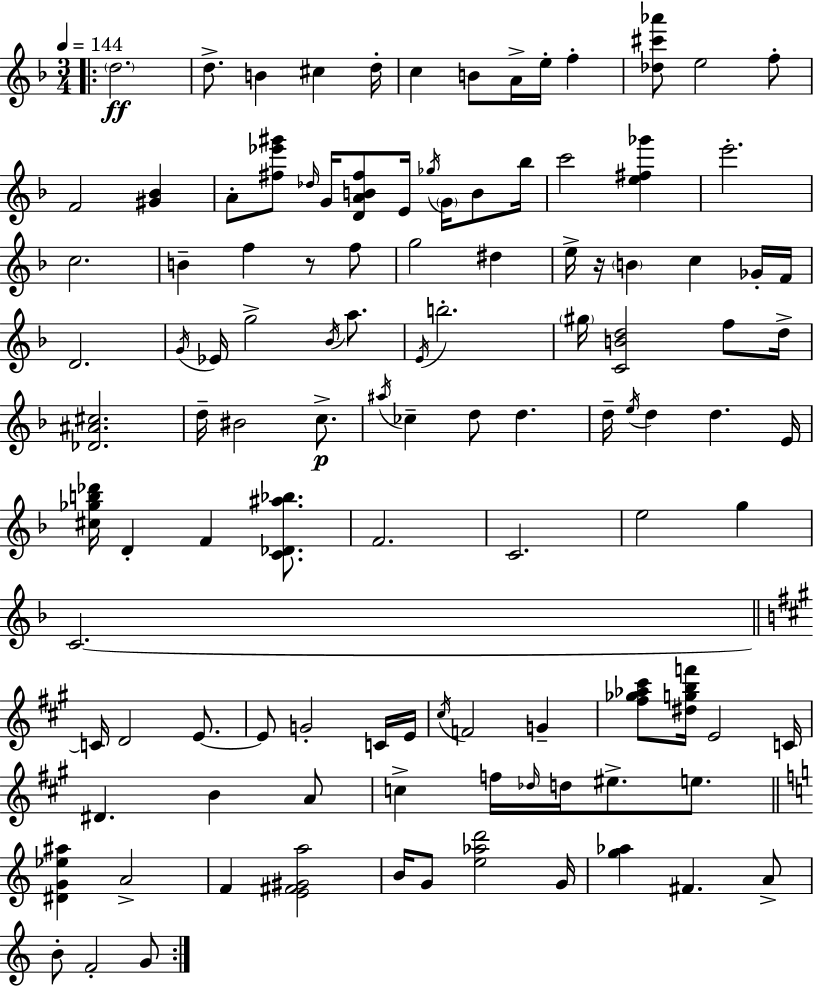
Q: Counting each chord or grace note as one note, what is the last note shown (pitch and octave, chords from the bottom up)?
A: G4